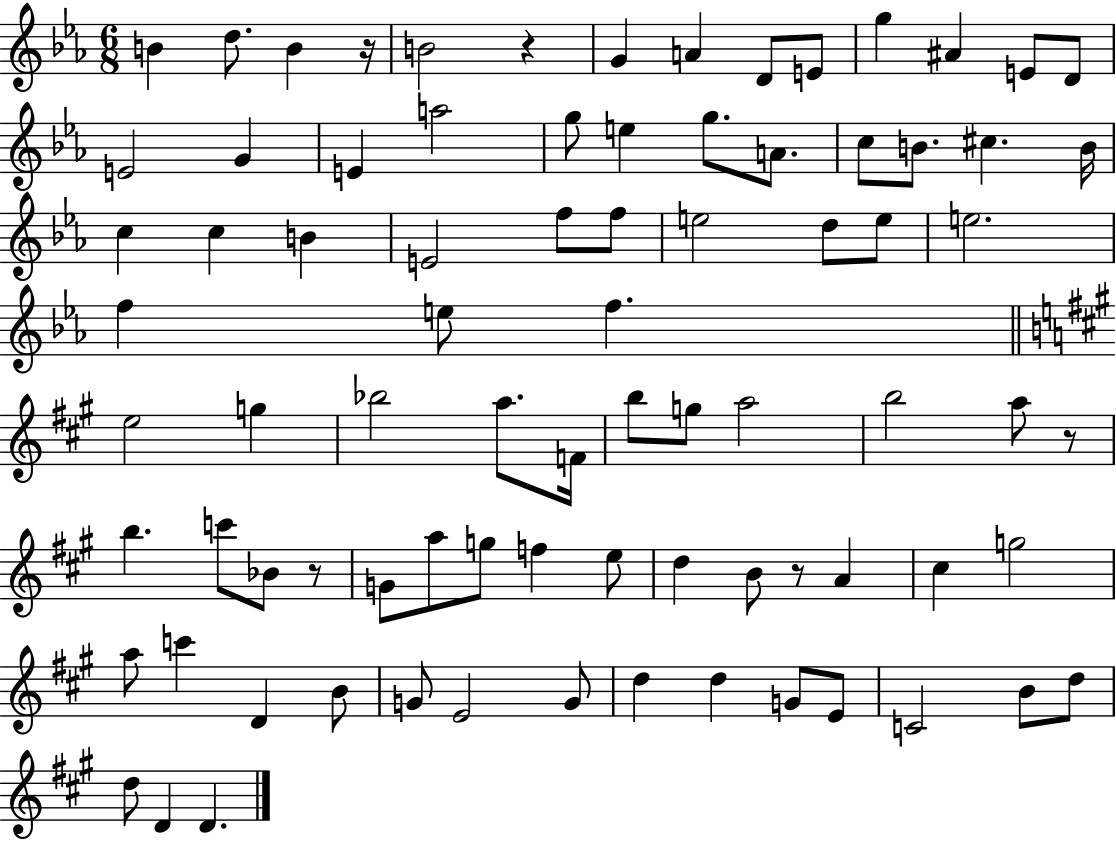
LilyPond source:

{
  \clef treble
  \numericTimeSignature
  \time 6/8
  \key ees \major
  b'4 d''8. b'4 r16 | b'2 r4 | g'4 a'4 d'8 e'8 | g''4 ais'4 e'8 d'8 | \break e'2 g'4 | e'4 a''2 | g''8 e''4 g''8. a'8. | c''8 b'8. cis''4. b'16 | \break c''4 c''4 b'4 | e'2 f''8 f''8 | e''2 d''8 e''8 | e''2. | \break f''4 e''8 f''4. | \bar "||" \break \key a \major e''2 g''4 | bes''2 a''8. f'16 | b''8 g''8 a''2 | b''2 a''8 r8 | \break b''4. c'''8 bes'8 r8 | g'8 a''8 g''8 f''4 e''8 | d''4 b'8 r8 a'4 | cis''4 g''2 | \break a''8 c'''4 d'4 b'8 | g'8 e'2 g'8 | d''4 d''4 g'8 e'8 | c'2 b'8 d''8 | \break d''8 d'4 d'4. | \bar "|."
}